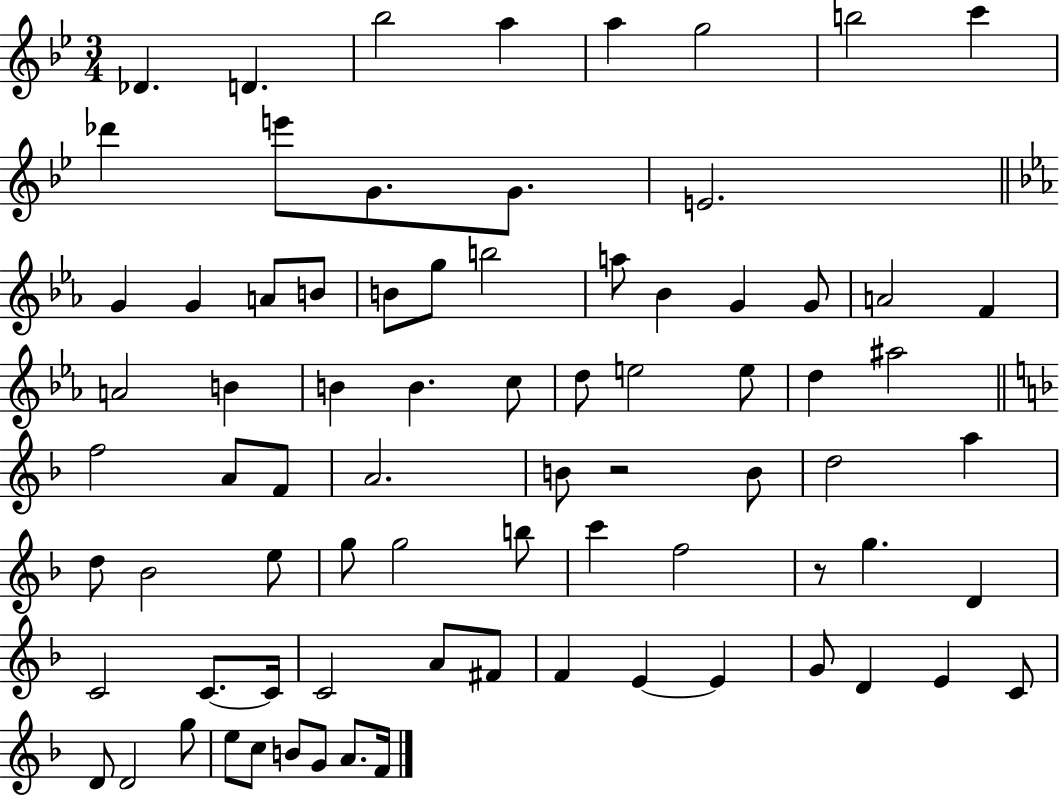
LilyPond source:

{
  \clef treble
  \numericTimeSignature
  \time 3/4
  \key bes \major
  des'4. d'4. | bes''2 a''4 | a''4 g''2 | b''2 c'''4 | \break des'''4 e'''8 g'8. g'8. | e'2. | \bar "||" \break \key c \minor g'4 g'4 a'8 b'8 | b'8 g''8 b''2 | a''8 bes'4 g'4 g'8 | a'2 f'4 | \break a'2 b'4 | b'4 b'4. c''8 | d''8 e''2 e''8 | d''4 ais''2 | \break \bar "||" \break \key d \minor f''2 a'8 f'8 | a'2. | b'8 r2 b'8 | d''2 a''4 | \break d''8 bes'2 e''8 | g''8 g''2 b''8 | c'''4 f''2 | r8 g''4. d'4 | \break c'2 c'8.~ c'16 | c'2 a'8 fis'8 | f'4 e'4~ e'4 | g'8 d'4 e'4 c'8 | \break d'8 d'2 g''8 | e''8 c''8 b'8 g'8 a'8. f'16 | \bar "|."
}